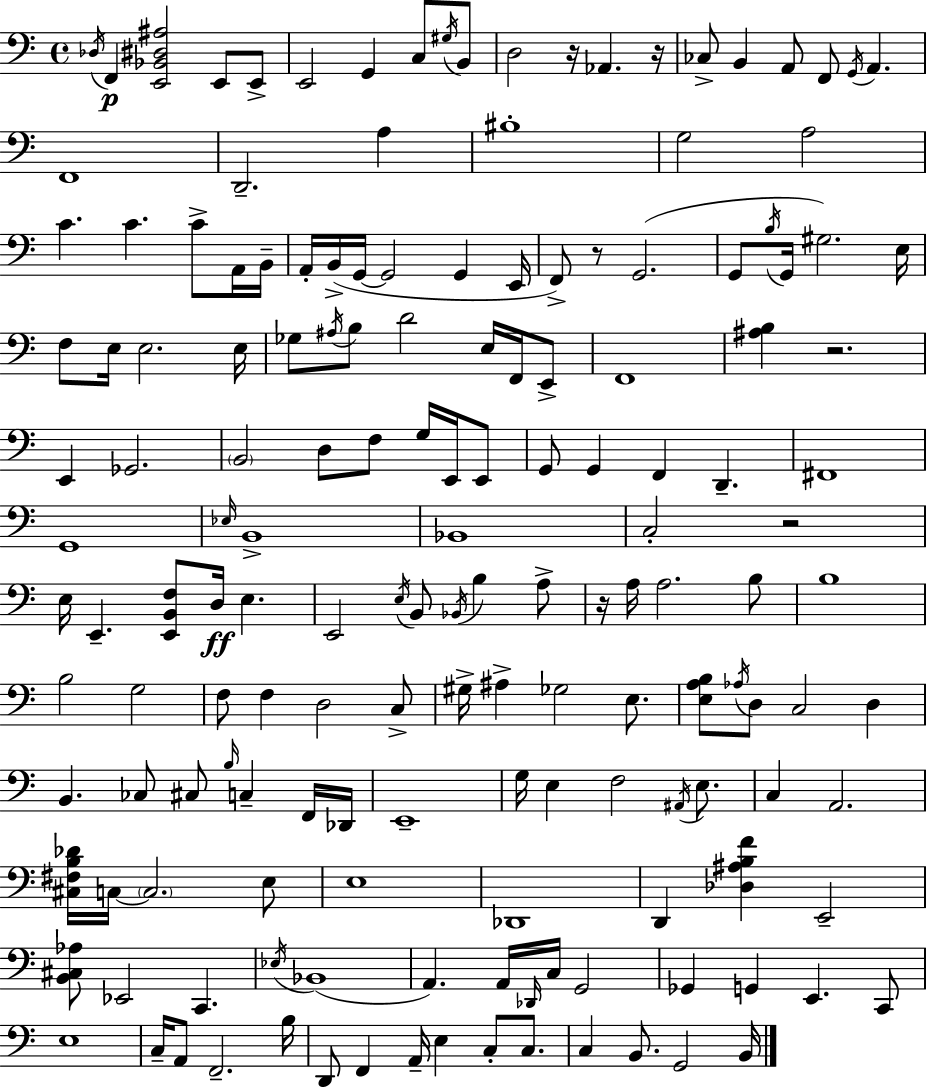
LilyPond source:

{
  \clef bass
  \time 4/4
  \defaultTimeSignature
  \key c \major
  \acciaccatura { des16 }\p f,4 <e, bes, dis ais>2 e,8 e,8-> | e,2 g,4 c8 \acciaccatura { gis16 } b,8 | d2 r16 aes,4. r16 | ces8-> b,4 a,8 f,8 \acciaccatura { g,16 } a,4. | \break f,1 | d,2.-- a4 | bis1-. | g2 a2 | \break c'4. c'4. c'8-> a,16 b,16-- | a,16-. b,16->( g,16~ g,2 g,4 e,16 | f,8->) r8 g,2.( | g,8 \acciaccatura { b16 } g,16 gis2.) e16 | \break f8 e16 e2. e16 | ges8 \acciaccatura { ais16 } b8 d'2 e16 f,16 e,8-> | f,1 | <ais b>4 r2. | \break e,4 ges,2. | \parenthesize b,2 d8 f8 g16 e,16 e,8 | g,8 g,4 f,4 d,4.-- | fis,1 | \break g,1 | \grace { ees16 } b,1-> | bes,1 | c2-. r2 | \break e16 e,4.-- <e, b, f>8 d16\ff e4. | e,2 \acciaccatura { e16 } b,8 \acciaccatura { bes,16 } b4 a8-> | r16 a16 a2. b8 | b1 | \break b2 g2 | f8 f4 d2 c8-> | gis16-> ais4-> ges2 e8. | <e a b>8 \acciaccatura { aes16 } d8 c2 d4 | \break b,4. ces8 cis8 \grace { b16 } c4-- f,16 des,16 | e,1-- | g16 e4 f2 \acciaccatura { ais,16 } e8. | c4 a,2. | \break <cis fis b des'>16 c16~ \parenthesize c2. e8 | e1 | des,1 | d,4 <des ais b f'>4 e,2-- | \break <b, cis aes>8 ees,2 c,4. | \acciaccatura { ees16 }( bes,1 | a,4.) a,16 \grace { des,16 } c16 g,2 | ges,4 g,4 e,4. c,8 | \break e1 | c16-- a,8 f,2.-- b16 | d,8 f,4 a,16-- e4 c8-. c8. | c4 b,8. g,2 b,16 | \break \bar "|."
}